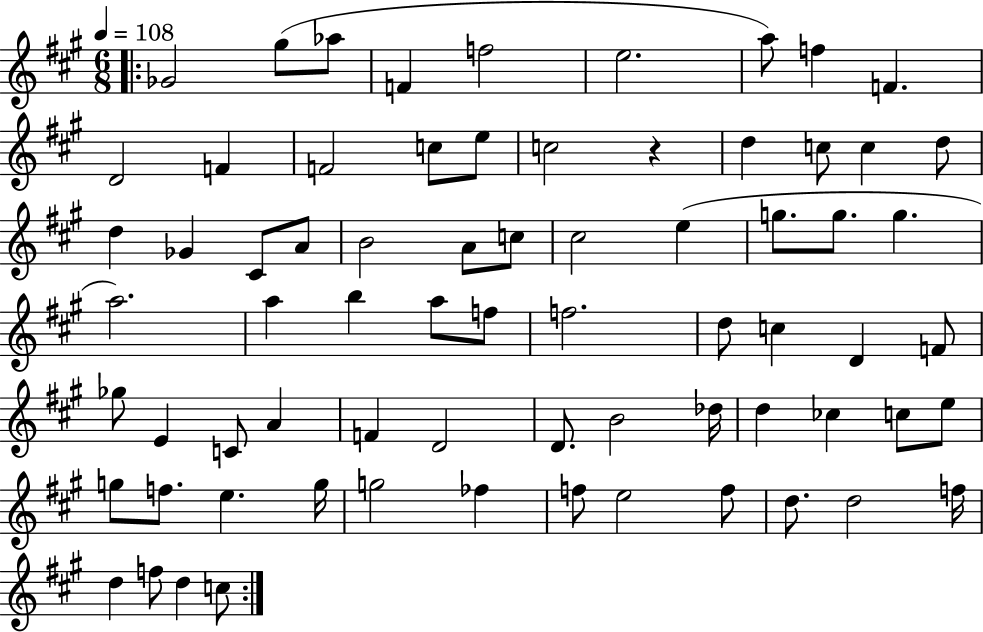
X:1
T:
M:6/8
L:1/8
Q:1/4=108
K:A
|: _G4 (^g _a | =F2 =f4 | e6 | a) =f2 =F3 |
D4 =F2 | =F4 =c e | =c4 z2 | d2 =c =c2 d |
d2 _G2 C A | B4 A =c | c4 (e2 | =g3/2 =g3/2 =g3 |
a6) | a2 b2 a =f | =f6 | d =c2 D2 =F |
_g E2 =C A2 | =F2 D4 | D3/2 B4 _d/2 | d2 _c2 =c e |
=g =f3/2 e3 =g/2 | =g4 _f2 | =f e4 =f | d3/2 d4 =f/2 |
d2 =f d2 =c :|